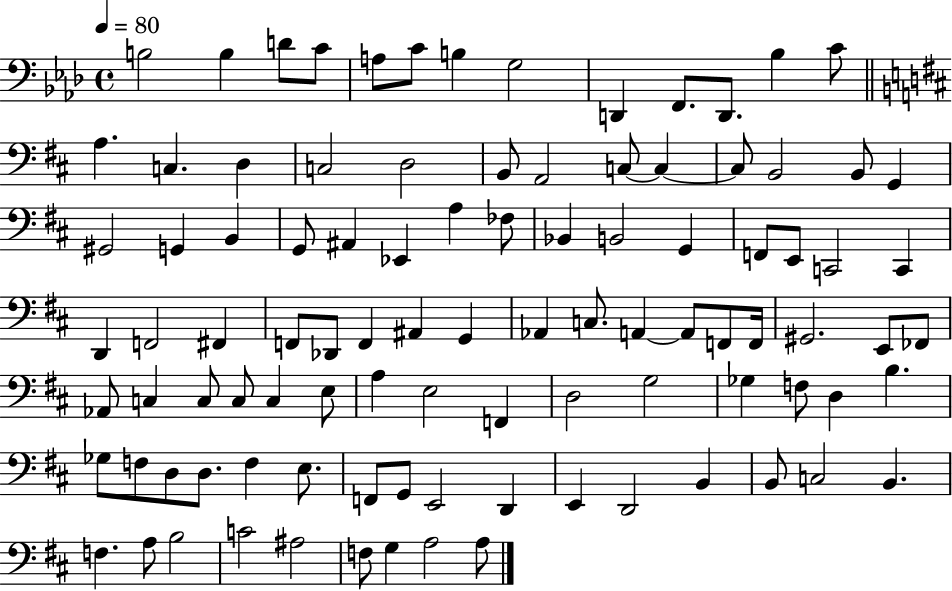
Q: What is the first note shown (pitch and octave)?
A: B3